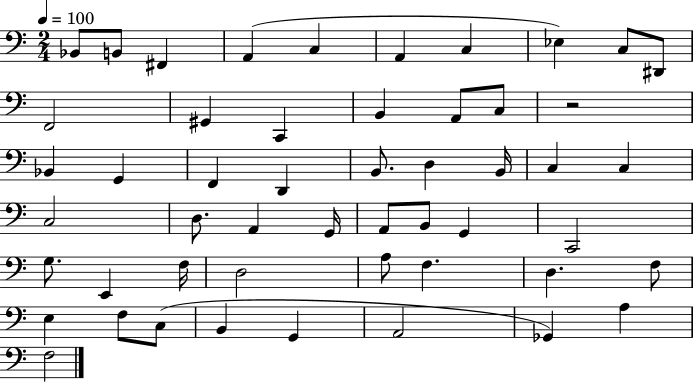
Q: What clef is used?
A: bass